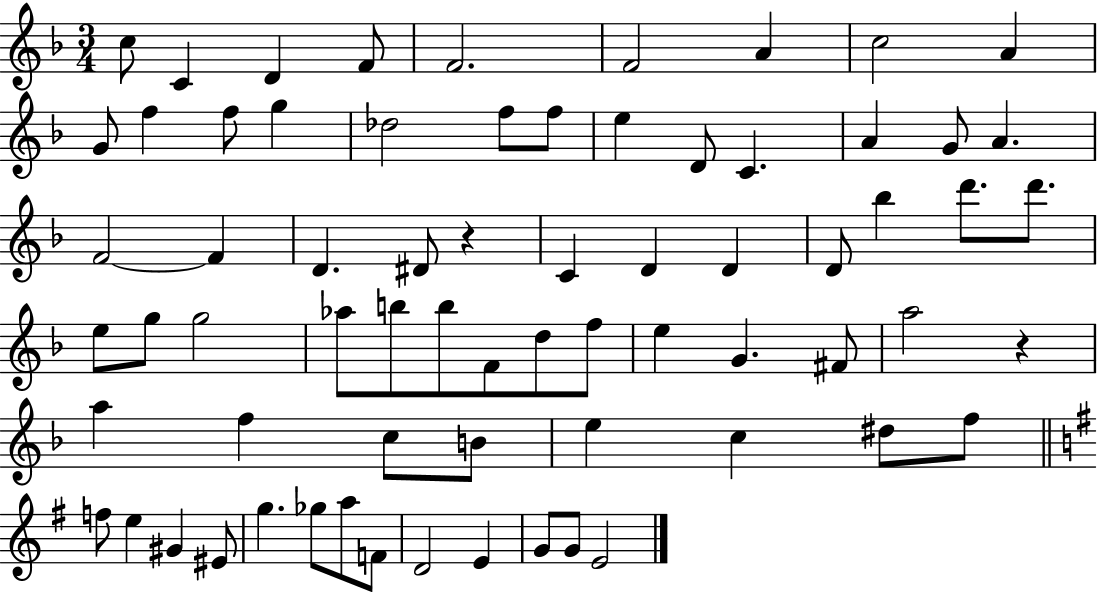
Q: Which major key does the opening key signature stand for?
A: F major